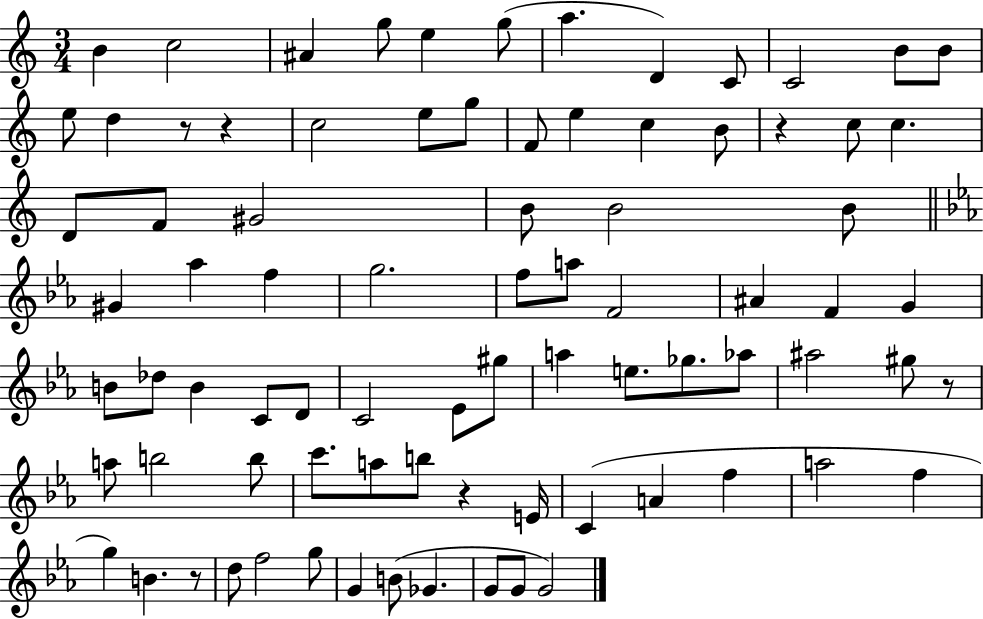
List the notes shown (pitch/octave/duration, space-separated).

B4/q C5/h A#4/q G5/e E5/q G5/e A5/q. D4/q C4/e C4/h B4/e B4/e E5/e D5/q R/e R/q C5/h E5/e G5/e F4/e E5/q C5/q B4/e R/q C5/e C5/q. D4/e F4/e G#4/h B4/e B4/h B4/e G#4/q Ab5/q F5/q G5/h. F5/e A5/e F4/h A#4/q F4/q G4/q B4/e Db5/e B4/q C4/e D4/e C4/h Eb4/e G#5/e A5/q E5/e. Gb5/e. Ab5/e A#5/h G#5/e R/e A5/e B5/h B5/e C6/e. A5/e B5/e R/q E4/s C4/q A4/q F5/q A5/h F5/q G5/q B4/q. R/e D5/e F5/h G5/e G4/q B4/e Gb4/q. G4/e G4/e G4/h